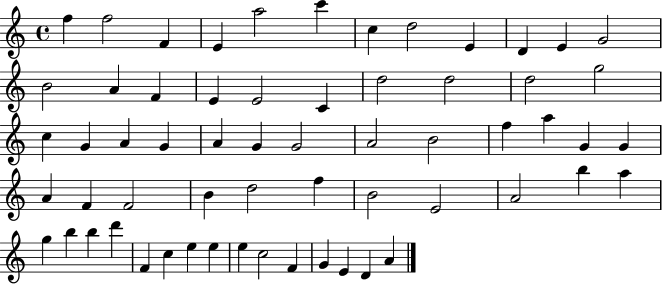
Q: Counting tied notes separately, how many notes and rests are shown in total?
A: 61